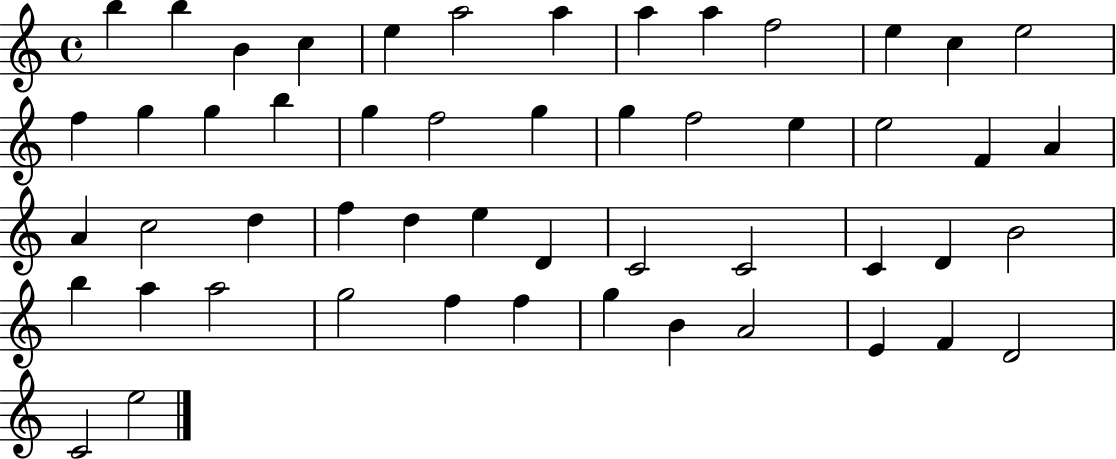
B5/q B5/q B4/q C5/q E5/q A5/h A5/q A5/q A5/q F5/h E5/q C5/q E5/h F5/q G5/q G5/q B5/q G5/q F5/h G5/q G5/q F5/h E5/q E5/h F4/q A4/q A4/q C5/h D5/q F5/q D5/q E5/q D4/q C4/h C4/h C4/q D4/q B4/h B5/q A5/q A5/h G5/h F5/q F5/q G5/q B4/q A4/h E4/q F4/q D4/h C4/h E5/h